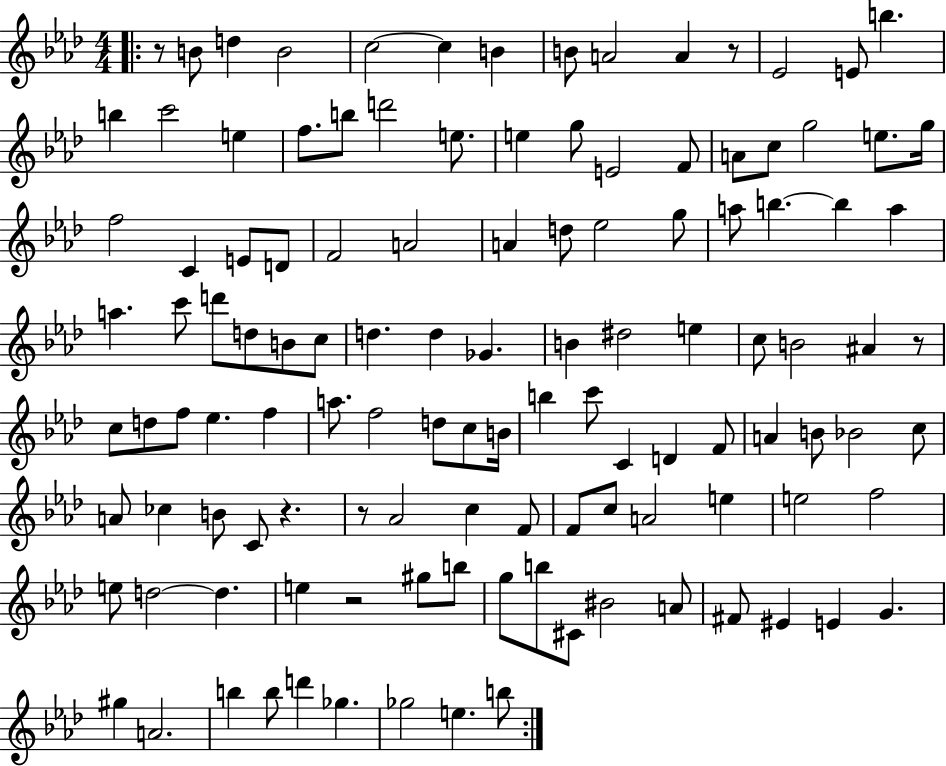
X:1
T:
M:4/4
L:1/8
K:Ab
|: z =B =d2 =B4 | c4- c2 =B2 | =B =A4 =A2 z | E4 =E =b3 |
=b2 c'4 =e2 | f3/2 =b =d'4 =e3/2 | =e2 g =E4 F | =A c g4 =e3/2 g/2 |
f4 C2 =E =D | F4 =A4 | =A2 =d e4 g | =a =b3- =b2 =a2 |
=a3 c' =d' =d =B c | =d3 =d2 _G3 | =B2 ^d4 =e2 | c =B4 ^A2 z |
c =d f e3 f2 | =a3/2 f4 =d c =B/2 | =b2 c' C2 =D2 F | =A2 =B _B4 c |
=A _c2 =B =C z3 | z A4 c2 F | F c =A4 =e2 | =e4 f4 |
=e =d4- =d3 | =e2 z4 ^g =b | g =b ^C ^B4 =A | ^F ^E2 =E2 G3 |
^g2 =A6 | =b2 =b =d'2 _g3 | _g4 =e3 =b :|